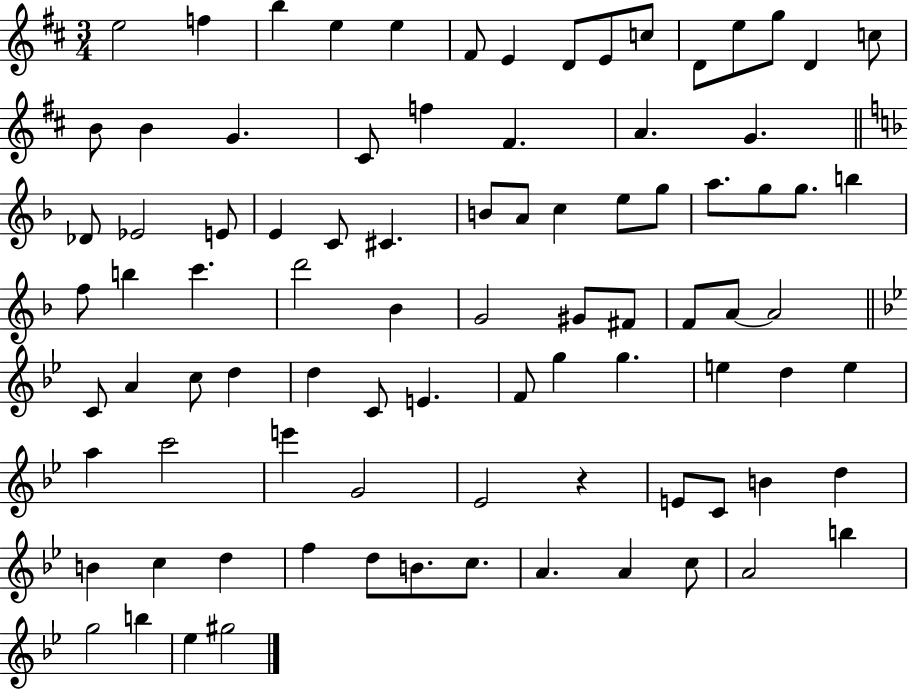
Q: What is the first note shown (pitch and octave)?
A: E5